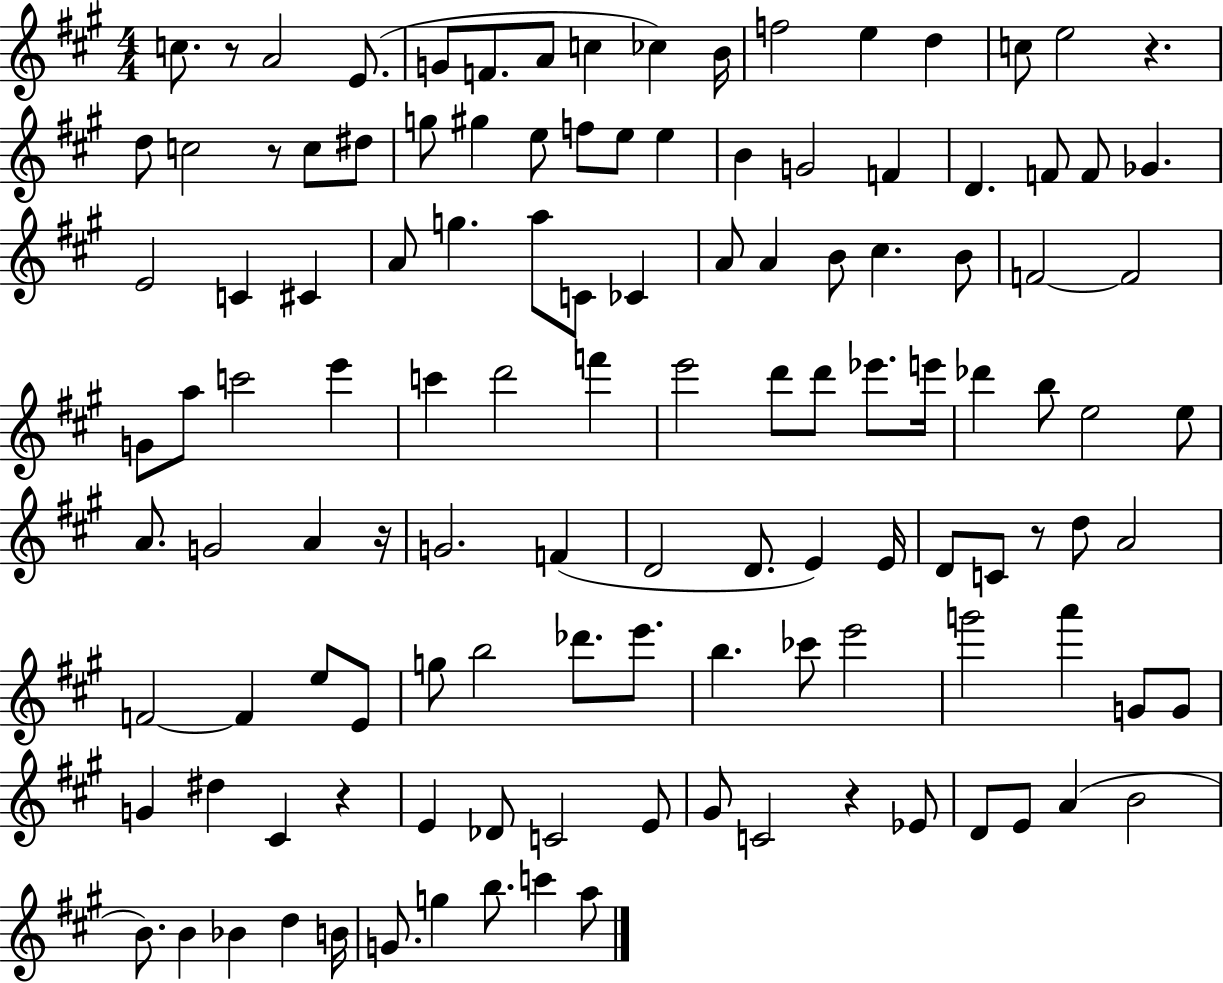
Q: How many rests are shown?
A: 7